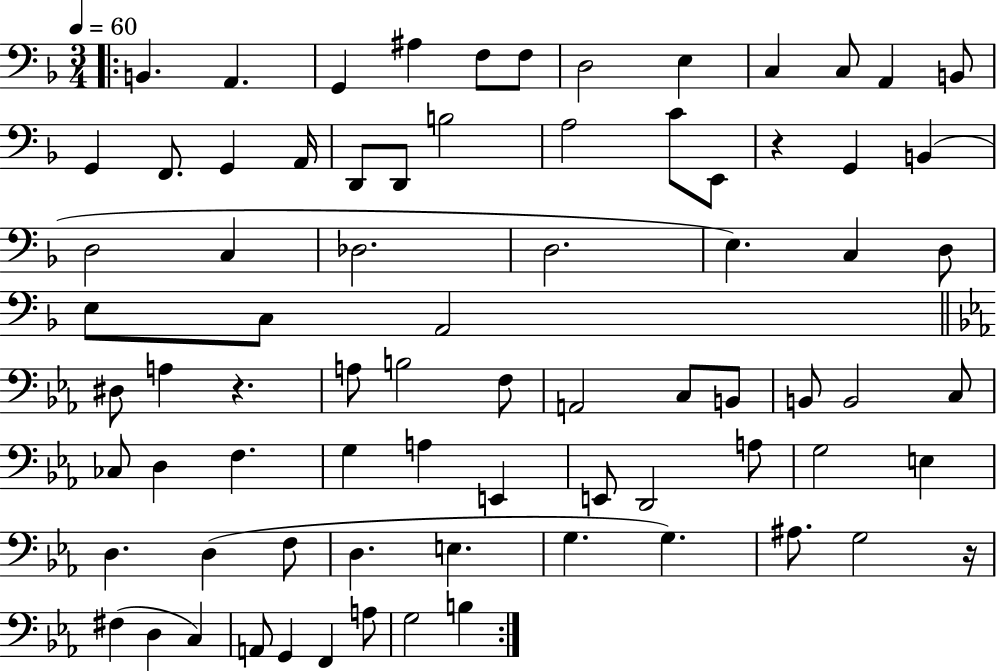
{
  \clef bass
  \numericTimeSignature
  \time 3/4
  \key f \major
  \tempo 4 = 60
  \repeat volta 2 { \bar ".|:" b,4. a,4. | g,4 ais4 f8 f8 | d2 e4 | c4 c8 a,4 b,8 | \break g,4 f,8. g,4 a,16 | d,8 d,8 b2 | a2 c'8 e,8 | r4 g,4 b,4( | \break d2 c4 | des2. | d2. | e4.) c4 d8 | \break e8 c8 a,2 | \bar "||" \break \key ees \major dis8 a4 r4. | a8 b2 f8 | a,2 c8 b,8 | b,8 b,2 c8 | \break ces8 d4 f4. | g4 a4 e,4 | e,8 d,2 a8 | g2 e4 | \break d4. d4( f8 | d4. e4. | g4. g4.) | ais8. g2 r16 | \break fis4( d4 c4) | a,8 g,4 f,4 a8 | g2 b4 | }
}